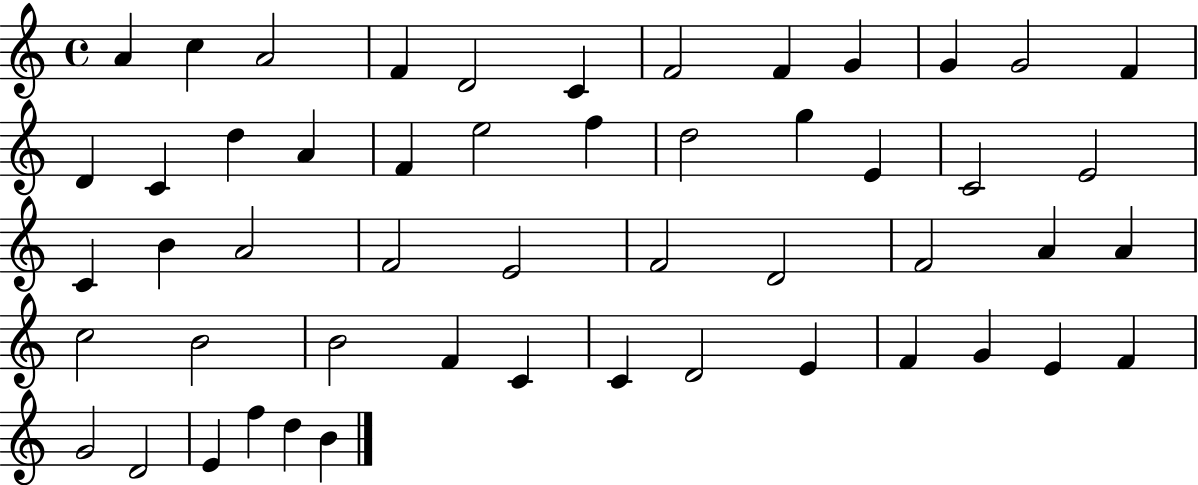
X:1
T:
M:C
L:1/8
K:C
A2 c2 A4 | F2 D4 C2 | F4 F2 G2 | G2 G4 F2 |
D2 C2 d2 A2 | F2 e4 f2 | d4 g2 E2 | C4 E4 |
C2 B2 A4 | F4 E4 | F4 D4 | F4 A2 A2 |
c4 B4 | B4 F2 C2 | C2 D4 E2 | F2 G2 E2 F2 |
G4 D4 | E2 f2 d2 B2 |]